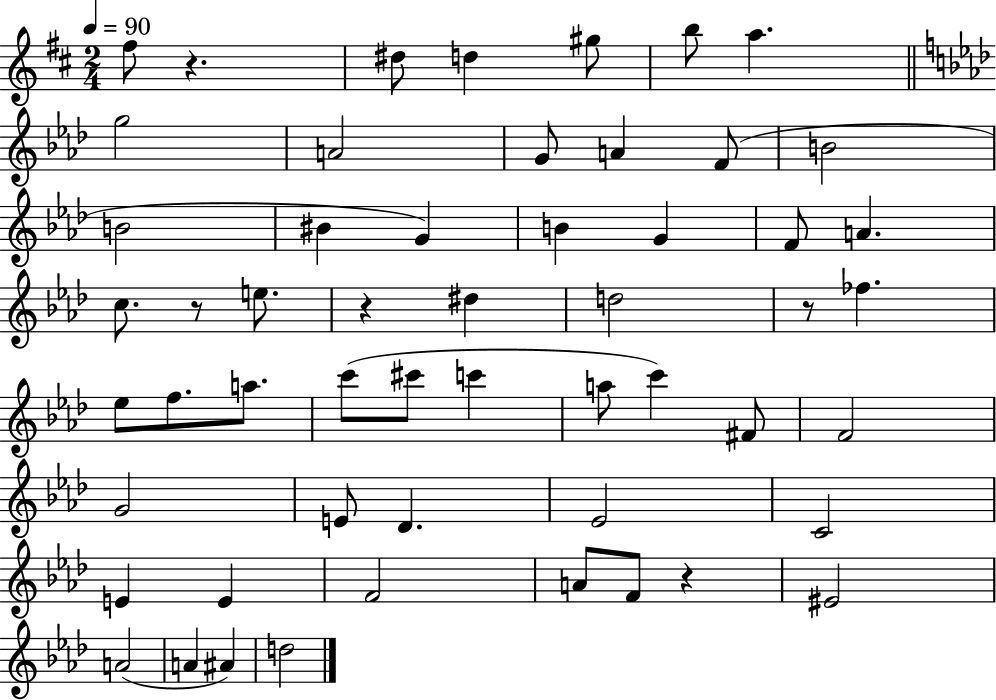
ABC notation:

X:1
T:
M:2/4
L:1/8
Q:1/4=90
K:D
f z3 | ^d =d2 ^g | b a3 ||
K:Ab
g4 | =A4 | G =A2 (F | =B4 |
=B4 | ^B2 G2) | =B2 G2 | F =A3 |
c3/2 z =e3/2 | z2 ^d2 | =d4 | z _f3 |
e f3/2 =a3/2 | (c' ^c' =c'2 | =a c'2) ^F | F4 |
G4 | =E D3 | E4 | C4 |
=E2 =E2 | F4 | =A F z2 | ^E4 |
(=A4 | =A2 ^A2) | =d4 |]